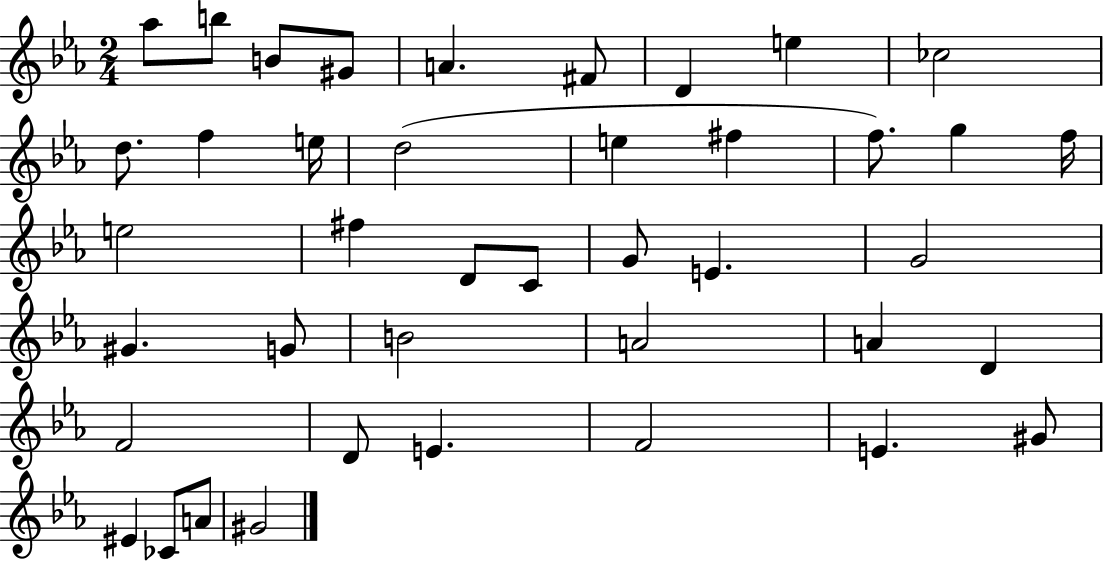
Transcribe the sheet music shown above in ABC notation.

X:1
T:
M:2/4
L:1/8
K:Eb
a =b =B ^G | =A3 ^F | D2 =e2 | _c4 |
d3/2 f2 =e/2 | (d4 | =e2 ^f2 | f3/2) g2 f/2 |
=e4 | ^f2 D C | G =E3 | G4 |
^G3 =G | =B4 | =A4 | =A2 D2 |
F4 | D =E3 | F4 | =E3 ^G |
^E2 _C =A | ^G4 |]